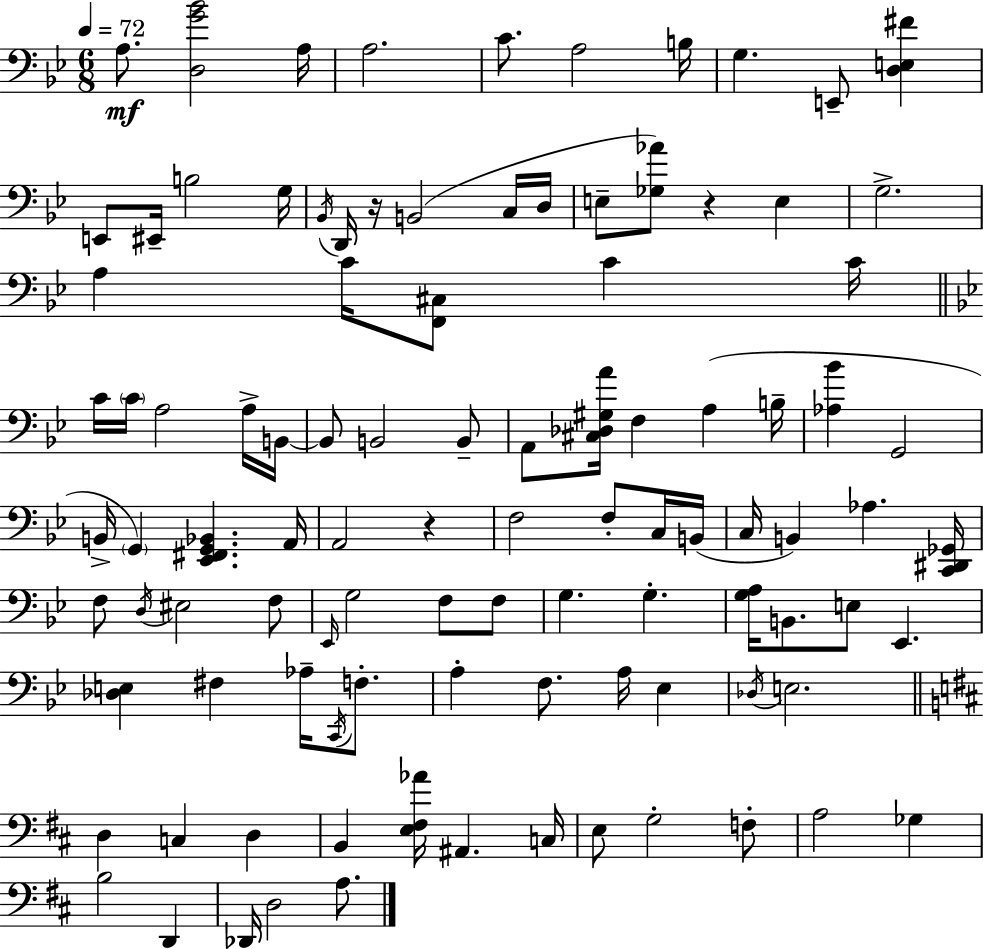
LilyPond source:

{
  \clef bass
  \numericTimeSignature
  \time 6/8
  \key g \minor
  \tempo 4 = 72
  a8.\mf <d g' bes'>2 a16 | a2. | c'8. a2 b16 | g4. e,8-- <d e fis'>4 | \break e,8 eis,16-- b2 g16 | \acciaccatura { bes,16 } d,16 r16 b,2( c16 d16 | e8-- <ges aes'>8) r4 e4 | g2.-> | \break a4 c'16 <f, cis>8 c'4 c'16 | \bar "||" \break \key bes \major c'16 \parenthesize c'16 a2 a16-> b,16~ | b,8 b,2 b,8-- | a,8 <cis des gis a'>16 f4 a4( b16-- | <aes bes'>4 g,2 | \break b,16-> \parenthesize g,4) <ees, fis, g, bes,>4. a,16 | a,2 r4 | f2 f8-. c16 b,16( | c16 b,4) aes4. <c, dis, ges,>16 | \break f8 \acciaccatura { d16 } eis2 f8 | \grace { ees,16 } g2 f8 f8 | g4. g4.-. | <g a>16 b,8. e8 ees,4. | \break <des e>4 fis4 aes16-- \acciaccatura { c,16 } f8.-. | a4-. f8. a16 ees4 | \acciaccatura { des16 } e2. | \bar "||" \break \key d \major d4 c4 d4 | b,4 <e fis aes'>16 ais,4. c16 | e8 g2-. f8-. | a2 ges4 | \break b2 d,4 | des,16 d2 a8. | \bar "|."
}